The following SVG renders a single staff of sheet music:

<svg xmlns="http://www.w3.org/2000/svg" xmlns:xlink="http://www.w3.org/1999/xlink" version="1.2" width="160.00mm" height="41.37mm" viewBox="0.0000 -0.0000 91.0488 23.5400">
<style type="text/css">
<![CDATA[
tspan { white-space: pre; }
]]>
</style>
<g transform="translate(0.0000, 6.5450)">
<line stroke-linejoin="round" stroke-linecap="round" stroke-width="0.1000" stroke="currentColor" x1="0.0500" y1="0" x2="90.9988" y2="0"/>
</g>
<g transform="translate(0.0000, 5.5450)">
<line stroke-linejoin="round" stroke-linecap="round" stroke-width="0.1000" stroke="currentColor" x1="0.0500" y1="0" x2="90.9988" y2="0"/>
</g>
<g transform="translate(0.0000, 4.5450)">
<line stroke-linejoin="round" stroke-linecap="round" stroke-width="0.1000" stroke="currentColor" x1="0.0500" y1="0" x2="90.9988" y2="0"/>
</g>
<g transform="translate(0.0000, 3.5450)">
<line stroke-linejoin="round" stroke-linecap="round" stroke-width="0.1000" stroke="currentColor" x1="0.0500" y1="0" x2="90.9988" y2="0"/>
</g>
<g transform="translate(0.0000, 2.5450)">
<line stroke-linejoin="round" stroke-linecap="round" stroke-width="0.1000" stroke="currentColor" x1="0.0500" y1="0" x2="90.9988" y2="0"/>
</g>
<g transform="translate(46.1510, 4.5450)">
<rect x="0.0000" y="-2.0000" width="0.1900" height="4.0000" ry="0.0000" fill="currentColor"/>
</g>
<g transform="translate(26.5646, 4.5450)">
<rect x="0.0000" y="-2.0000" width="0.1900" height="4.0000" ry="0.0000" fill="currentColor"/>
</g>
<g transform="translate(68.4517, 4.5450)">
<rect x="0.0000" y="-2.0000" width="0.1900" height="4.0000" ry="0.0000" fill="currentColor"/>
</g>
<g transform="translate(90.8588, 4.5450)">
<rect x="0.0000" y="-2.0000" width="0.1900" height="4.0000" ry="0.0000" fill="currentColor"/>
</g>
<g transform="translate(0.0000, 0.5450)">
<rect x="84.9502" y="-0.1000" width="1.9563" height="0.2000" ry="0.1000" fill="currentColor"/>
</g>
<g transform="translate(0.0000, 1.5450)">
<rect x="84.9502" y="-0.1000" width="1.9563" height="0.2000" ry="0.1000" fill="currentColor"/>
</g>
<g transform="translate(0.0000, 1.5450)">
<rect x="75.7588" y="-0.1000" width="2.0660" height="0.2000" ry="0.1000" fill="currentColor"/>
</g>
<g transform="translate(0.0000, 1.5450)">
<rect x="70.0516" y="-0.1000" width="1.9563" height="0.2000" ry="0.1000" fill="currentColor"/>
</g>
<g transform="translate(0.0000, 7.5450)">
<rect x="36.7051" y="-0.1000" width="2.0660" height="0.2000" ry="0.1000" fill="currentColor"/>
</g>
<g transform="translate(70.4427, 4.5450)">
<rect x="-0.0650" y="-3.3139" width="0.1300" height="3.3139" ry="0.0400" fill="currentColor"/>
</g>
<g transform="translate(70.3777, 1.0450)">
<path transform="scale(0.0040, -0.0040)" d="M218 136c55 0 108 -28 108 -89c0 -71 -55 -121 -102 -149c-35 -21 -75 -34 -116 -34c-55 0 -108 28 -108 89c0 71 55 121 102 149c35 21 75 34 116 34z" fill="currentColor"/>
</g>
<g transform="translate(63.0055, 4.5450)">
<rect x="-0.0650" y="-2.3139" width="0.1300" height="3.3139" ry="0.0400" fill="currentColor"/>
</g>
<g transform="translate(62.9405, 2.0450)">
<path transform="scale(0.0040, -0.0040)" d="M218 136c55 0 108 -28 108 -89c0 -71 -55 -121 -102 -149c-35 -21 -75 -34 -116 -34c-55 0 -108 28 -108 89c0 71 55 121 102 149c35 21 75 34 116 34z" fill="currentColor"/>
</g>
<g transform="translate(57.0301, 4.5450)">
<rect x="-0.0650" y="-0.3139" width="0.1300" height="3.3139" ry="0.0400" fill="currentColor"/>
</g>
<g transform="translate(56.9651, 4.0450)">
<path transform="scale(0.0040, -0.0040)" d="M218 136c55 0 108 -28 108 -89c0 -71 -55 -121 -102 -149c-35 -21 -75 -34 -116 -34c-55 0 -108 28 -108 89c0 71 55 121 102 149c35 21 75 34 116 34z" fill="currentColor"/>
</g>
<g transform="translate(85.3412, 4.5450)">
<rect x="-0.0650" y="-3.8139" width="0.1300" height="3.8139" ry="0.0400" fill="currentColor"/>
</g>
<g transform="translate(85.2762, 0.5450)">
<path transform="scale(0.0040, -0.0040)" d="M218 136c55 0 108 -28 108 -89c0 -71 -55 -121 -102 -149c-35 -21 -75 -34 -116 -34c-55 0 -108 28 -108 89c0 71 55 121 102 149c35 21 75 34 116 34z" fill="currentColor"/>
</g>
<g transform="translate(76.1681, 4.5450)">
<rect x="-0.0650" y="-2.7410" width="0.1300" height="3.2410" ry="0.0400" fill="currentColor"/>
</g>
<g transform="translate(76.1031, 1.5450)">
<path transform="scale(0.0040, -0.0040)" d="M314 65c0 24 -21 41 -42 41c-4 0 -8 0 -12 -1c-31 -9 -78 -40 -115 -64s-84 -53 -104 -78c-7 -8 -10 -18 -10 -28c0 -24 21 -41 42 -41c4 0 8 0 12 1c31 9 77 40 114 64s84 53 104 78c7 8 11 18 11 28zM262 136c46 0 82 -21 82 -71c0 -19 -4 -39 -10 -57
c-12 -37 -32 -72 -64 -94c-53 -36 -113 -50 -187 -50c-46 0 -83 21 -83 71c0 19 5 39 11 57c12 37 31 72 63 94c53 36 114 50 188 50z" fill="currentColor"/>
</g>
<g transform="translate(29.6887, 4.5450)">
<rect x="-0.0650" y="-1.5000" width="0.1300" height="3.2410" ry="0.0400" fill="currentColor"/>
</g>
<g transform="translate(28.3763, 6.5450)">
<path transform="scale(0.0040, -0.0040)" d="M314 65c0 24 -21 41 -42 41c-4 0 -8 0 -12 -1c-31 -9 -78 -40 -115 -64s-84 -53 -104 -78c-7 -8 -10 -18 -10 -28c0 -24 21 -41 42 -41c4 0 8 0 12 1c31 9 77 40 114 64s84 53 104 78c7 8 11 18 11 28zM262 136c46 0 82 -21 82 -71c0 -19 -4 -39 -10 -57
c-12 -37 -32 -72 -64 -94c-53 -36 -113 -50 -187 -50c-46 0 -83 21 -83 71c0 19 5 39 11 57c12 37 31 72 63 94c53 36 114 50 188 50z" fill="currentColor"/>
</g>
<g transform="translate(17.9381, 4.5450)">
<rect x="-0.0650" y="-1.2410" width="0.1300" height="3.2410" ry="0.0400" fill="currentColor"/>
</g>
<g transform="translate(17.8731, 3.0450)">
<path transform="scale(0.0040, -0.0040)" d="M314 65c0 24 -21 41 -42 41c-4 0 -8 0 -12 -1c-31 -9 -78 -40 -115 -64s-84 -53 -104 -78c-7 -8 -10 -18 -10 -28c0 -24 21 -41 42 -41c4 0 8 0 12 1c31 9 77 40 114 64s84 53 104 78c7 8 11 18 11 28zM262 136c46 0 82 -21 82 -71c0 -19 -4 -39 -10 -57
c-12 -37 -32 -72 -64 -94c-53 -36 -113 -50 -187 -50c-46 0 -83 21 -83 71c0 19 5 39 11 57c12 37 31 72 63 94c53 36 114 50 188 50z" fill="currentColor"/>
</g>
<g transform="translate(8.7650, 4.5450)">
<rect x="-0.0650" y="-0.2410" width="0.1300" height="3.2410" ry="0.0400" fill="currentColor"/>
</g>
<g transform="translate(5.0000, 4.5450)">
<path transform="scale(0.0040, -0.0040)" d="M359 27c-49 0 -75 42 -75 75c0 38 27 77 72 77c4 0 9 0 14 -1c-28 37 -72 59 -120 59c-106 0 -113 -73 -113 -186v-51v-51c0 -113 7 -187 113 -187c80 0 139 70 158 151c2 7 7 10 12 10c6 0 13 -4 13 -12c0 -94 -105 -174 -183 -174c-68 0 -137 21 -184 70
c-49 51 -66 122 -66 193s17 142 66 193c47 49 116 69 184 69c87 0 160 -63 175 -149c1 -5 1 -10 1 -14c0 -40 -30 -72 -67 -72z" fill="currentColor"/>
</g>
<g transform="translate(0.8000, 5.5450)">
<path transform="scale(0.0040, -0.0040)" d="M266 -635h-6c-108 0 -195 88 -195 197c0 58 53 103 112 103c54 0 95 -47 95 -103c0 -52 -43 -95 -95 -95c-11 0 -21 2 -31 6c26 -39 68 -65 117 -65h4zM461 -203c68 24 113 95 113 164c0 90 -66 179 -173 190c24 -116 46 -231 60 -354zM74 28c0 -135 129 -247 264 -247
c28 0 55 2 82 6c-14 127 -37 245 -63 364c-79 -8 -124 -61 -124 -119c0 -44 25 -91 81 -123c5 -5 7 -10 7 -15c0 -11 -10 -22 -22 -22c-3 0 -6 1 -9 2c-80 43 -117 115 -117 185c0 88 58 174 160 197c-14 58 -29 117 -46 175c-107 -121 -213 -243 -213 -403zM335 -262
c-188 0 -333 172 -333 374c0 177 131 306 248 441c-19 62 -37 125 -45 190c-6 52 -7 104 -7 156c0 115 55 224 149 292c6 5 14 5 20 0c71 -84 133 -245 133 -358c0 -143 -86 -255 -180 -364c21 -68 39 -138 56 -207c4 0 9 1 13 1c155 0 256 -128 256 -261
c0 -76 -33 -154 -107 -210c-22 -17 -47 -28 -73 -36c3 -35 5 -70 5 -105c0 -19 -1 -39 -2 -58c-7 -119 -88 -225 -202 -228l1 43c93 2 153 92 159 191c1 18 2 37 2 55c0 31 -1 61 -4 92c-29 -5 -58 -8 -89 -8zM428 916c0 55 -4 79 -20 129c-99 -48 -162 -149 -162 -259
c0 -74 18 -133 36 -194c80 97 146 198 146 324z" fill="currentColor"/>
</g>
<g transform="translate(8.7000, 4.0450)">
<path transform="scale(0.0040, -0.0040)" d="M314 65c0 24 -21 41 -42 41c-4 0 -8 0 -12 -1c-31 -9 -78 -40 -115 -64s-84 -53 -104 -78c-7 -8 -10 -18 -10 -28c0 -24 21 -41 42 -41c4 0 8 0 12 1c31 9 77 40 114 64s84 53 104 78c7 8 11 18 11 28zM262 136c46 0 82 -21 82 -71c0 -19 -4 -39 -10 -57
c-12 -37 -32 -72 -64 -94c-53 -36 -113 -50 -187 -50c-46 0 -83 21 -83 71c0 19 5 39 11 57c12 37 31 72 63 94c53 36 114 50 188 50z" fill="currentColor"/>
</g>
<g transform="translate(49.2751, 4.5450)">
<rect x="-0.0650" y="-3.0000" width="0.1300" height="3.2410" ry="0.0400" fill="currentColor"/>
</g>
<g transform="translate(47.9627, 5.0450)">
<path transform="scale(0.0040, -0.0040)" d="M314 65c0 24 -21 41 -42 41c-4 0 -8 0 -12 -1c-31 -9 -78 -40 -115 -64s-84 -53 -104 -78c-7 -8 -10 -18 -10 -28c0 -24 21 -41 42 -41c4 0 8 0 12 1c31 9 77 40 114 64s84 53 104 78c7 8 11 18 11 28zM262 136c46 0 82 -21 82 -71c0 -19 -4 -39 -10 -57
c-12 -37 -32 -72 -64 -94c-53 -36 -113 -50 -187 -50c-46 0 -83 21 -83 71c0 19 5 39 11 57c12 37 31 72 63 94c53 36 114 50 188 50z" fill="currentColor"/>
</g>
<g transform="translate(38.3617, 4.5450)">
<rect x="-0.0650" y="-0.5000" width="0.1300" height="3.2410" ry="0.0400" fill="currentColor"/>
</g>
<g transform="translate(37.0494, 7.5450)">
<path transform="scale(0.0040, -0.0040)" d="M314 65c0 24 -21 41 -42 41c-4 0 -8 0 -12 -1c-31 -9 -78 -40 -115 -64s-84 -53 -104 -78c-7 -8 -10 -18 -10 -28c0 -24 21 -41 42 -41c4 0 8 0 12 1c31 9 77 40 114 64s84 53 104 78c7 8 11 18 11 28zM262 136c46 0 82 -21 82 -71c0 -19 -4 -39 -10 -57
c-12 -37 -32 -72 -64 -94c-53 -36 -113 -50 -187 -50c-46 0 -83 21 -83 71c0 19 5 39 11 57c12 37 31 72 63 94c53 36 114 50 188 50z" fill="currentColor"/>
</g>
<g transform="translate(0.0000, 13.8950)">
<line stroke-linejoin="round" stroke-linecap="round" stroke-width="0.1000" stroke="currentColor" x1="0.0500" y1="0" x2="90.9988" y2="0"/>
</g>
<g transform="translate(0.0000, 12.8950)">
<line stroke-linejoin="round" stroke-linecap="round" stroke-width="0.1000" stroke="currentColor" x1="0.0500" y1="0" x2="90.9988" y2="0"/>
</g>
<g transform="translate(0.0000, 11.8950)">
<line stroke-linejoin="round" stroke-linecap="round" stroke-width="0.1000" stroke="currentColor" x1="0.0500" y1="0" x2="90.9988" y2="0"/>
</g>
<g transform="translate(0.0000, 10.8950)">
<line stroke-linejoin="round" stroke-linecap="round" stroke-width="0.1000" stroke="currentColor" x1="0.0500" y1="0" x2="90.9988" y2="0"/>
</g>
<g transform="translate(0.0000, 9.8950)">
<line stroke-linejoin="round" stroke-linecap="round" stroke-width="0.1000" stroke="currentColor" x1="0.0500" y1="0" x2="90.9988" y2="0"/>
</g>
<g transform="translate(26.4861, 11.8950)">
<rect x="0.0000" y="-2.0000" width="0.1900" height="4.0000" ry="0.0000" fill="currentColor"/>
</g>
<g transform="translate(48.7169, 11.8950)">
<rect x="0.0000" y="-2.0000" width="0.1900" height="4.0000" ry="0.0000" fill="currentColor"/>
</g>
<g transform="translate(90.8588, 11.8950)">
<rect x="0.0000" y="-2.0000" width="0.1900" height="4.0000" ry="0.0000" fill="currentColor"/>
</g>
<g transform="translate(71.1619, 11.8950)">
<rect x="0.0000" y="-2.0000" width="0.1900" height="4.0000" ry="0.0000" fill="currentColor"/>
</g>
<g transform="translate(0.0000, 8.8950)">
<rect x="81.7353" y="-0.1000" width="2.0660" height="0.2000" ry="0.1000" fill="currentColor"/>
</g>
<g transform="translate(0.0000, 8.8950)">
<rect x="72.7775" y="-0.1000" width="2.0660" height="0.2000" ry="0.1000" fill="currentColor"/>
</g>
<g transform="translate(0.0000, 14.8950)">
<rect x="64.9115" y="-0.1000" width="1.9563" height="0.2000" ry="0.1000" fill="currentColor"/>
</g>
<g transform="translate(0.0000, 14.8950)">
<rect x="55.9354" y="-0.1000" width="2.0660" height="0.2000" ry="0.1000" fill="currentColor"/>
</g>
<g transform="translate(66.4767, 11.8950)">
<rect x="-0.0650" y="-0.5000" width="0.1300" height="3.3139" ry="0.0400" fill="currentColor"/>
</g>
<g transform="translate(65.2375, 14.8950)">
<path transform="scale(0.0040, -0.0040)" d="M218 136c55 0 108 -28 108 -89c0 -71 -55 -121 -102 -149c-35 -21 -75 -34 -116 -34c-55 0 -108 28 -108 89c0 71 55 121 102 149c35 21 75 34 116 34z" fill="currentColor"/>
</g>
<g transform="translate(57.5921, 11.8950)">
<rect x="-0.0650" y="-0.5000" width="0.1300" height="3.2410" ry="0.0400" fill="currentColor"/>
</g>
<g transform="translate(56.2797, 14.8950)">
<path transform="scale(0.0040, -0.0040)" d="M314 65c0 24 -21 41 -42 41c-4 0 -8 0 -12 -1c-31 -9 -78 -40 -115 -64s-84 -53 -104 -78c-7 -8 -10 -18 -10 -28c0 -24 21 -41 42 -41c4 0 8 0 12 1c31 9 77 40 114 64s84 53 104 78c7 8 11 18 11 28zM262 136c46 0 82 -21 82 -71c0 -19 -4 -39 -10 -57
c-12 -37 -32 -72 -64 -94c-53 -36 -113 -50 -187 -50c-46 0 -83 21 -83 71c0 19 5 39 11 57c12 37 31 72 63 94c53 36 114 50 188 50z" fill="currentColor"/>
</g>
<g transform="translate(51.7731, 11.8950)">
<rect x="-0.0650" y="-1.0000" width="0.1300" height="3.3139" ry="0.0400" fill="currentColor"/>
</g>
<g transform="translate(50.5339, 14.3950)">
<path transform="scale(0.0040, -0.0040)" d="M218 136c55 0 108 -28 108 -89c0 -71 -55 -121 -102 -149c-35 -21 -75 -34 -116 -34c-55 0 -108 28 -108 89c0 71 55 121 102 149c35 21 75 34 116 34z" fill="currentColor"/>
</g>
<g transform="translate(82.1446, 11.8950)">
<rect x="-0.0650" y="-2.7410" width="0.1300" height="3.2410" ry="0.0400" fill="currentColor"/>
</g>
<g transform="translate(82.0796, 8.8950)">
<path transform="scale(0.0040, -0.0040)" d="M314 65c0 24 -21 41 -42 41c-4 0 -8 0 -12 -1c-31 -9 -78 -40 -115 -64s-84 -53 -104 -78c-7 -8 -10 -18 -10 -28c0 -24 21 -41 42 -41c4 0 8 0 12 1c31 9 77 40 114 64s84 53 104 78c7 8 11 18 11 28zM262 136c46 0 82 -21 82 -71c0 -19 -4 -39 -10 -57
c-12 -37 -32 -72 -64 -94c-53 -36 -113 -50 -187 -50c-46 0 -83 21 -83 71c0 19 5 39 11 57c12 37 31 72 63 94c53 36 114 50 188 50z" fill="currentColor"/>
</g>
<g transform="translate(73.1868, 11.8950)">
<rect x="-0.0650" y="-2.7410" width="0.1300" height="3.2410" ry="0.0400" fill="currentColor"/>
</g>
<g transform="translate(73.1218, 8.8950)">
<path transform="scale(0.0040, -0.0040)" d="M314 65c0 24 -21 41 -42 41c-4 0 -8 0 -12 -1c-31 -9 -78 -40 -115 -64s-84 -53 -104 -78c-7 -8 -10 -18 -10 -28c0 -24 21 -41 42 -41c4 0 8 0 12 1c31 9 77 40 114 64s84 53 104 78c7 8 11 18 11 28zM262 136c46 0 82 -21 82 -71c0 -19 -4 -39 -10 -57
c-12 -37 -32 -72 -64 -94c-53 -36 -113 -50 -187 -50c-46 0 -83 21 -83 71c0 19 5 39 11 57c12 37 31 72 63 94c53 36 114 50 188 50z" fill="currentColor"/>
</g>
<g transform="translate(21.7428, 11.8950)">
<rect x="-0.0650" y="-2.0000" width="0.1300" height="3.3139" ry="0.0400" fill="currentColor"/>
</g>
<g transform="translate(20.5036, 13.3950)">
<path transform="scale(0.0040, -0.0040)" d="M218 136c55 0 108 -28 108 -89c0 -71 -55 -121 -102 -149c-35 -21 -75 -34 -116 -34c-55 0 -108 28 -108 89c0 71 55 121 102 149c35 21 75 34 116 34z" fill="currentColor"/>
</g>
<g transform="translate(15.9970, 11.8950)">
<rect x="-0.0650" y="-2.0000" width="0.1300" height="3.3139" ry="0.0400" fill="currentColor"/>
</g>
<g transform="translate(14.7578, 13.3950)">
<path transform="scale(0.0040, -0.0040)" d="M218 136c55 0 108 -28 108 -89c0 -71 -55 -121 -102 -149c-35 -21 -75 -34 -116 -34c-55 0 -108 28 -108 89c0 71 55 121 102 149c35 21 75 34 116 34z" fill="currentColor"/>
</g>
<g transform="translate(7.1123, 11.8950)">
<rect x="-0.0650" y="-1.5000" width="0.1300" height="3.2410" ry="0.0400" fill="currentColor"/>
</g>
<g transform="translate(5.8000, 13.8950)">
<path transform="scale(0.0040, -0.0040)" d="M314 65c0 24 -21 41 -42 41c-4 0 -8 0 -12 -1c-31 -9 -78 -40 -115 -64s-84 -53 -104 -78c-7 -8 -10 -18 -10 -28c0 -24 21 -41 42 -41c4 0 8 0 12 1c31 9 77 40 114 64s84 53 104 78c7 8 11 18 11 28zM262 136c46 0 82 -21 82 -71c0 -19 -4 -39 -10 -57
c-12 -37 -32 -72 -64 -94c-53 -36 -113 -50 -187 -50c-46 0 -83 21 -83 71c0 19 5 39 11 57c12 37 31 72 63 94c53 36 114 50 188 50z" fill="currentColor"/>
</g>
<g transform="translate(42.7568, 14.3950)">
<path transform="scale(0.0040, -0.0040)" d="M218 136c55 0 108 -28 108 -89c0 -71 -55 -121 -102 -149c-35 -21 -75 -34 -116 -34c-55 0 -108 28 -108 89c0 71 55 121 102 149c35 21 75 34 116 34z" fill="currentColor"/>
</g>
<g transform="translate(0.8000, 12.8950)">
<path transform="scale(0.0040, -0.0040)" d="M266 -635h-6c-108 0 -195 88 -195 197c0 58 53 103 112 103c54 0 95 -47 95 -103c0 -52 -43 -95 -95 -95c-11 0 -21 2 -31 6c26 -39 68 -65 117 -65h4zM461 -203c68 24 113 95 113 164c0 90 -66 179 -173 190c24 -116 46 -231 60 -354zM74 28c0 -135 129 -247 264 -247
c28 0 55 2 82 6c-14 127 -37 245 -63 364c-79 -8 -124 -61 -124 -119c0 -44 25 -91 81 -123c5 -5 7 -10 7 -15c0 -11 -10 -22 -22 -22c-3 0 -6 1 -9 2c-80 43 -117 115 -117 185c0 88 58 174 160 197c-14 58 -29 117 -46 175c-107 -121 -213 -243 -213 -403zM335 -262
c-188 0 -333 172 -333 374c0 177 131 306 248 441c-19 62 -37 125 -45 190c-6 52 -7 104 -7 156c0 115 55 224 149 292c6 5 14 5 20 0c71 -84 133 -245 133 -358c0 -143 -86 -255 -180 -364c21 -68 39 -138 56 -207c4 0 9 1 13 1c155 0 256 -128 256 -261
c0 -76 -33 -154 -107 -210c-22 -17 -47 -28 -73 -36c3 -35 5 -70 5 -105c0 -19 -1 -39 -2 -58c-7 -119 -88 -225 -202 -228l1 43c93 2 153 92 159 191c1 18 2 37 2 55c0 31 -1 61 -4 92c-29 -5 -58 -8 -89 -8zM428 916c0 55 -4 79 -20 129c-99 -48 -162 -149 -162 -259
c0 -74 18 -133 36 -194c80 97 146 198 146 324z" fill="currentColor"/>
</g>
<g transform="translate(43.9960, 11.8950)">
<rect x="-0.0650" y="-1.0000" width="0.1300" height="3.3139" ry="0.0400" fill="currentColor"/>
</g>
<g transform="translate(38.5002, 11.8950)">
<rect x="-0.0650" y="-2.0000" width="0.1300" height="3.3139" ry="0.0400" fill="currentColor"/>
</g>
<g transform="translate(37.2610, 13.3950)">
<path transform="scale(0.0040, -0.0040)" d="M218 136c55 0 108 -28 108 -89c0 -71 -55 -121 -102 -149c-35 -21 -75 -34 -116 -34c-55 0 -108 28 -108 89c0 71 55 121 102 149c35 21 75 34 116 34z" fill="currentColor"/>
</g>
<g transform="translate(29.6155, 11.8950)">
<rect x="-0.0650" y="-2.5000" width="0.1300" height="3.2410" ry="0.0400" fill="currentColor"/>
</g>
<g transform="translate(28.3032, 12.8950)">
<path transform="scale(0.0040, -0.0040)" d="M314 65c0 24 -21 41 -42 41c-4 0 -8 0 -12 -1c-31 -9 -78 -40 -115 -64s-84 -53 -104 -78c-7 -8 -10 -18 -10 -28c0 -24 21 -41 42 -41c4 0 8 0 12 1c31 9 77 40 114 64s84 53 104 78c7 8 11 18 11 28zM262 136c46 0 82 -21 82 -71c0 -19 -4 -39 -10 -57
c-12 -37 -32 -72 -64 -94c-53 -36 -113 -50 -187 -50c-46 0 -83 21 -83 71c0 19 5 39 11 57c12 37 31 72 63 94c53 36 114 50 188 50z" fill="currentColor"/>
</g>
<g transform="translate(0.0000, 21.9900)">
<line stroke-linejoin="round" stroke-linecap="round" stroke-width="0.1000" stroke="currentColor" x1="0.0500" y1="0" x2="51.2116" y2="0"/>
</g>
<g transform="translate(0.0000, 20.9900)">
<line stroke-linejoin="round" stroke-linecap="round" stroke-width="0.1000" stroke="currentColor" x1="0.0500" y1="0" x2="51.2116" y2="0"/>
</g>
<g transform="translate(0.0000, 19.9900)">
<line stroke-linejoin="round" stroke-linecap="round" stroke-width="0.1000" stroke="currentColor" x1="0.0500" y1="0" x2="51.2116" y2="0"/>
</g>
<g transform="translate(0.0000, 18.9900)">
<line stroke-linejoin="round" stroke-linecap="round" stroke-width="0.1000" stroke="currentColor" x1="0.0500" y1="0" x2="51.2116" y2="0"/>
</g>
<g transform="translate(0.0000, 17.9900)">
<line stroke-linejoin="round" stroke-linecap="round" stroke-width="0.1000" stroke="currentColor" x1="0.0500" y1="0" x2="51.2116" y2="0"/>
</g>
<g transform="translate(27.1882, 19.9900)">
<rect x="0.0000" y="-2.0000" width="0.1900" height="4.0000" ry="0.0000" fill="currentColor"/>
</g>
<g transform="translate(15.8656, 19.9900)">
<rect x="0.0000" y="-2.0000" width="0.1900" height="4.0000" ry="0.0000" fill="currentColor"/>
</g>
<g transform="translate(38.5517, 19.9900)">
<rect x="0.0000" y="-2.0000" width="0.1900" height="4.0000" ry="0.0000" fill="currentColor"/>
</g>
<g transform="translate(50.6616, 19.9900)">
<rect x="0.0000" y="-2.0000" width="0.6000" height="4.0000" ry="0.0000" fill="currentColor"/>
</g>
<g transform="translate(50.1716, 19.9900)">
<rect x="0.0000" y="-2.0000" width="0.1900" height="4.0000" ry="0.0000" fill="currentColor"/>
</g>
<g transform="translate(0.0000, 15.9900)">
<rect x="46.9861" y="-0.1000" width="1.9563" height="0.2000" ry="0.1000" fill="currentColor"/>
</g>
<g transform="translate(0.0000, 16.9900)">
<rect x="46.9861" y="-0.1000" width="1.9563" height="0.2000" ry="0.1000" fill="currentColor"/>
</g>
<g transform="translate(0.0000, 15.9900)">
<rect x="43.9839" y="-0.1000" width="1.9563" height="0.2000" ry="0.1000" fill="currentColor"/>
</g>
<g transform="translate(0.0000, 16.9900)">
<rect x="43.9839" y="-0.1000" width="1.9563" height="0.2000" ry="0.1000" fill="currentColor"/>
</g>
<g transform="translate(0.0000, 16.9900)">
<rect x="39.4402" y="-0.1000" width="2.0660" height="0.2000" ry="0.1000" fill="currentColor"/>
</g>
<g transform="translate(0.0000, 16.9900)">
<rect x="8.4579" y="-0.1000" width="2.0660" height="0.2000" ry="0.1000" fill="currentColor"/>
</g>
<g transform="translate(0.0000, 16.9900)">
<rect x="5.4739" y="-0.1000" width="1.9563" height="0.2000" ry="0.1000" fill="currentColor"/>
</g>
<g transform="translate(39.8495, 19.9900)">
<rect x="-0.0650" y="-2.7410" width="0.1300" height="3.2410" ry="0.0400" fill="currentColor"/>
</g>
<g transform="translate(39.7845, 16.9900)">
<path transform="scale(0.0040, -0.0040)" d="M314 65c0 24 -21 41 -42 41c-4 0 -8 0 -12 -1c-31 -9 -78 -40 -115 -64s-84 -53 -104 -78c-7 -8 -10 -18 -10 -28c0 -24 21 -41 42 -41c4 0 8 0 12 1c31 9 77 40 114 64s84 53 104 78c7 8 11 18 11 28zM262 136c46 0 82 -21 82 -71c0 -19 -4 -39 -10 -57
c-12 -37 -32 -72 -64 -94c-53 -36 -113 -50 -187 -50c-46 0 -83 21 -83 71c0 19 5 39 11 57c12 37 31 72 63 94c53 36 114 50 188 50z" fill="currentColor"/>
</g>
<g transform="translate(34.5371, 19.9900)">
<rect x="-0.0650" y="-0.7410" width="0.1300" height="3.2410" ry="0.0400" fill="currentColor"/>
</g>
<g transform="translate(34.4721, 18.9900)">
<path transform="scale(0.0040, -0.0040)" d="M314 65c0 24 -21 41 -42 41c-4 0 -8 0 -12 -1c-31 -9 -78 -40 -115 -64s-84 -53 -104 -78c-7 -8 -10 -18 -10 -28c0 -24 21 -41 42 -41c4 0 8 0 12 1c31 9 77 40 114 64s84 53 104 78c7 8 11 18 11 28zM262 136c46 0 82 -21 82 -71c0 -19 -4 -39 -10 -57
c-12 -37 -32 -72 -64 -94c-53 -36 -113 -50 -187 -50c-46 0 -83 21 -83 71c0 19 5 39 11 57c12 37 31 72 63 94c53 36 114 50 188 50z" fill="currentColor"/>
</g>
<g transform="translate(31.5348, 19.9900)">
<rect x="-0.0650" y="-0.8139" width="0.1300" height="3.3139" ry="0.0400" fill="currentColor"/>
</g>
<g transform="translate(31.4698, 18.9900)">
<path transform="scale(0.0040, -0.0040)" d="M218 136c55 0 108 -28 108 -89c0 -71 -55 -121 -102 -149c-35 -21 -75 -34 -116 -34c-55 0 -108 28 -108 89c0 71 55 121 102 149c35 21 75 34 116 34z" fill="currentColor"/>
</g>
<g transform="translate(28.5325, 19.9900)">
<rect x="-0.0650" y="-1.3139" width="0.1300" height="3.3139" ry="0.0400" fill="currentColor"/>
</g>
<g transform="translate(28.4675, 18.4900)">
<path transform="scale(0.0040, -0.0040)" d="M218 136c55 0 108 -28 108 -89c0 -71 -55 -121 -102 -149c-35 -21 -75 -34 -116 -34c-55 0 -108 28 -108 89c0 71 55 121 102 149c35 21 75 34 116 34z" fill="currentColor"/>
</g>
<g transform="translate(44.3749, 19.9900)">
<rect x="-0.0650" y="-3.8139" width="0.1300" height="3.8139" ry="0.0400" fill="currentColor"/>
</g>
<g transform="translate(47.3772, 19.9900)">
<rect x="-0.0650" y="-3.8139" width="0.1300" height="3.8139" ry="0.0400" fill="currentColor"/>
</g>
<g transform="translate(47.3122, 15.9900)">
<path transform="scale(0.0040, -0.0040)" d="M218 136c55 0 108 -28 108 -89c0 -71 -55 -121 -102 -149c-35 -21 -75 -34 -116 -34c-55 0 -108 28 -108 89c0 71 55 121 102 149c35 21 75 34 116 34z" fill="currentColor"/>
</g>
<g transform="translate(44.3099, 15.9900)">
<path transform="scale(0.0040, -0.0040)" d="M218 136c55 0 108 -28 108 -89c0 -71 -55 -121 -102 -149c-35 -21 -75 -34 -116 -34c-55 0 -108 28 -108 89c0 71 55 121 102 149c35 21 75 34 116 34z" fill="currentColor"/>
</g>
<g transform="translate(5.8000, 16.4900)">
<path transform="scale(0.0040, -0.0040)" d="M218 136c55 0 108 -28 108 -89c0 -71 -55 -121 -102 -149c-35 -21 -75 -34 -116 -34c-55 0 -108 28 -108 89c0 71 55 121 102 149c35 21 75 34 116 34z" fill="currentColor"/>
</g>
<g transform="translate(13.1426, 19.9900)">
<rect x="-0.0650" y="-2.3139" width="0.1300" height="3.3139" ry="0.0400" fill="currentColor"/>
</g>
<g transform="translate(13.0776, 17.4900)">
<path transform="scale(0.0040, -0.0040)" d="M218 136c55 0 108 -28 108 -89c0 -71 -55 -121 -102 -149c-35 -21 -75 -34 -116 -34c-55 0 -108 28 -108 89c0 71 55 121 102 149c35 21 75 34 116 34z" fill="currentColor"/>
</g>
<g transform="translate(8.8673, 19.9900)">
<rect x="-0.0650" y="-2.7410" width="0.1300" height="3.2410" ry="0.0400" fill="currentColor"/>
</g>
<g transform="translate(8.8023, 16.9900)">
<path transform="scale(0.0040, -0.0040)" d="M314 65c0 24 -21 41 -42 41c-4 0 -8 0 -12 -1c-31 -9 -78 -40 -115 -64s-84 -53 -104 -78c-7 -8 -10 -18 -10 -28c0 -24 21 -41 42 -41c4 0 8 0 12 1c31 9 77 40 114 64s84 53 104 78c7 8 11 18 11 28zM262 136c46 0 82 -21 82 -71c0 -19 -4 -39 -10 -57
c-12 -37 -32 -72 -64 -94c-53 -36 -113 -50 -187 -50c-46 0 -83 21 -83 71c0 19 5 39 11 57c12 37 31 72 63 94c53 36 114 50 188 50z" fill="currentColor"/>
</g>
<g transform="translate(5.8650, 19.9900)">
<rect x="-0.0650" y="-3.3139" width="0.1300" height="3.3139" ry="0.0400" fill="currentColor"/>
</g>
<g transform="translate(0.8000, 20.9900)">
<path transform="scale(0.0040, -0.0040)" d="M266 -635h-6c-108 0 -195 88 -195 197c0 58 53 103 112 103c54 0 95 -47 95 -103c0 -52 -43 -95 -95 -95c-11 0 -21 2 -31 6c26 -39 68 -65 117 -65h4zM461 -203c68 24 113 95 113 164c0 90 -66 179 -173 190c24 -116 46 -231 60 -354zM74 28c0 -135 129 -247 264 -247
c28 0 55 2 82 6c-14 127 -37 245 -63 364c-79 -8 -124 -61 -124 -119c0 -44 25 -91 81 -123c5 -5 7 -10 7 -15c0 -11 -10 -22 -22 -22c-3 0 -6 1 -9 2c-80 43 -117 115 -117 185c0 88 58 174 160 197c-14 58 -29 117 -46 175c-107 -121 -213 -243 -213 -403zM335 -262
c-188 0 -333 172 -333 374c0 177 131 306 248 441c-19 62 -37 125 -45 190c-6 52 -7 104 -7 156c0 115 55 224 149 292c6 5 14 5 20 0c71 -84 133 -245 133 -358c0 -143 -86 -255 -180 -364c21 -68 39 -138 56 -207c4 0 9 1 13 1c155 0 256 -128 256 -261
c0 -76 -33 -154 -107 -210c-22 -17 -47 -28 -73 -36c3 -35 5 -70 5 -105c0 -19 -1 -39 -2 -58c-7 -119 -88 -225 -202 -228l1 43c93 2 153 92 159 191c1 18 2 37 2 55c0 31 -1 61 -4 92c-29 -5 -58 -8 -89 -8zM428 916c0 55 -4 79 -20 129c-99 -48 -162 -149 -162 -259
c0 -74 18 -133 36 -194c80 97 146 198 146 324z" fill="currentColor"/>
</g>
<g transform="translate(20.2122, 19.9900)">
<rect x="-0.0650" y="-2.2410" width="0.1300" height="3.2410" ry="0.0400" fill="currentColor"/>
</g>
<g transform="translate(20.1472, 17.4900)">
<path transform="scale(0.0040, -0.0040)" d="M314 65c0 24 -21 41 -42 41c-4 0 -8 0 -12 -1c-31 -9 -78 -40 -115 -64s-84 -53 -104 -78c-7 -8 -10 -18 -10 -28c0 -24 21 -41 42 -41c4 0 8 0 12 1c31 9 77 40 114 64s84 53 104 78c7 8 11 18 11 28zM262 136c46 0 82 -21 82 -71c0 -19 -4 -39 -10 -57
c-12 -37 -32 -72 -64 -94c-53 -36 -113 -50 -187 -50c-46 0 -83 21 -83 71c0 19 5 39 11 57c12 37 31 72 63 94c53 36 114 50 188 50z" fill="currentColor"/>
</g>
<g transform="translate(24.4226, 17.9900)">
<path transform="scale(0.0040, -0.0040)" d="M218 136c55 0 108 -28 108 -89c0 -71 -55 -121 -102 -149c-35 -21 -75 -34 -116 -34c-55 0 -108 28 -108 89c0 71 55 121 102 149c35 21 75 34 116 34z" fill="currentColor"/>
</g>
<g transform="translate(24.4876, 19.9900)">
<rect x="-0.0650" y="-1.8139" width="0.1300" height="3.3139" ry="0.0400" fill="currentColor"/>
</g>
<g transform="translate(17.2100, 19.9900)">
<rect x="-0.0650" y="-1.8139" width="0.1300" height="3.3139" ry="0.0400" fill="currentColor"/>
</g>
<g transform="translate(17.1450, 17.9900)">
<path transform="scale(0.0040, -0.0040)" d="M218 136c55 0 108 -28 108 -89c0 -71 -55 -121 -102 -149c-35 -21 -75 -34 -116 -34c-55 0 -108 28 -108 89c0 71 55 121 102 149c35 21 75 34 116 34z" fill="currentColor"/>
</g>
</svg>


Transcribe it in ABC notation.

X:1
T:
M:C
L:1/8
K:C
c4 e4 | E4 C4 | A4 c2 g2 | b2 a4 c'2 |
E4 F2 F2 | G4 F2 D2 | D2 C4 C2 | a4 a4 |
b2 a4 g2 | f2 g4 f2 | e2 d2 d4 | a4 c'2 c'2 |]